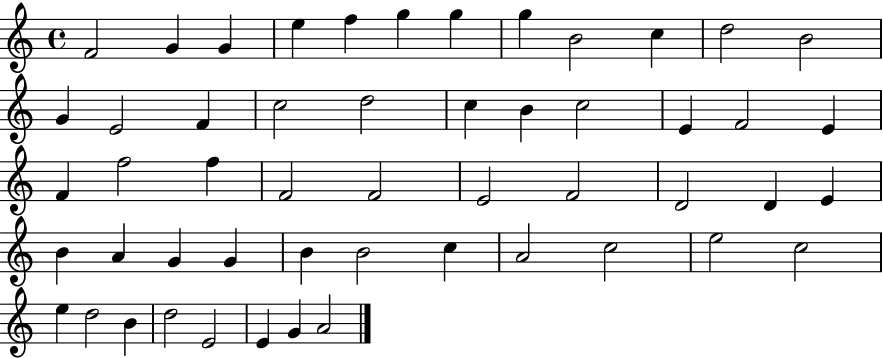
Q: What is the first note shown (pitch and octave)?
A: F4